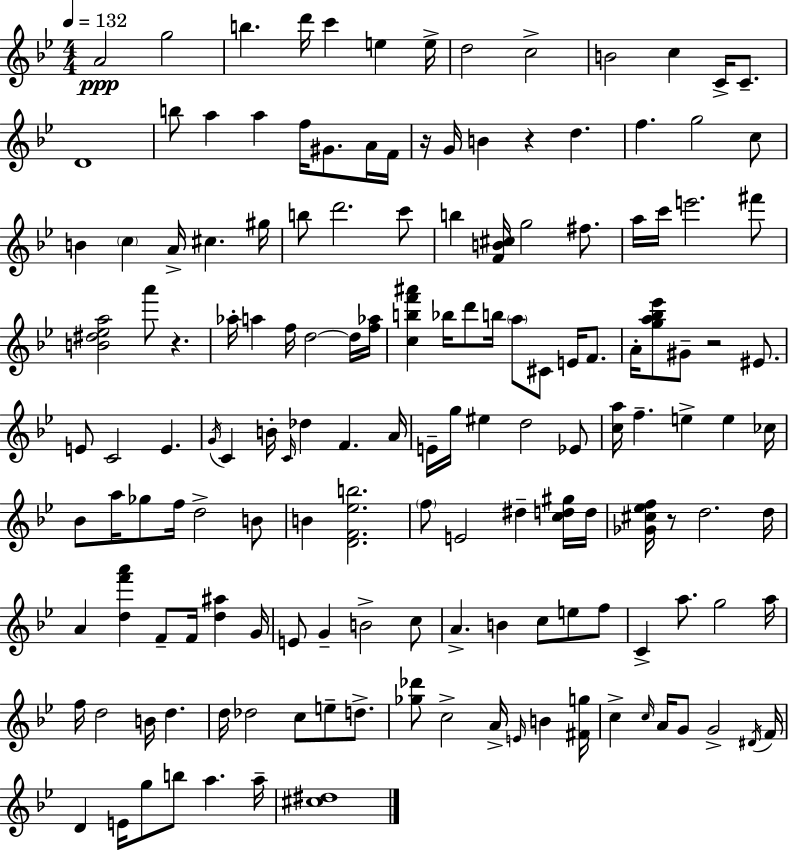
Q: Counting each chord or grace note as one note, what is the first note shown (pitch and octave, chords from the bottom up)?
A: A4